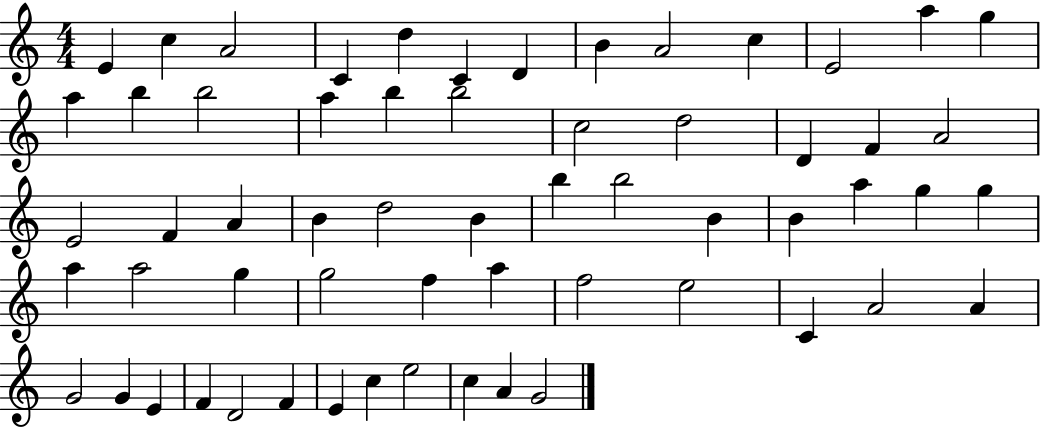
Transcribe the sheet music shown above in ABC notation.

X:1
T:
M:4/4
L:1/8
K:C
E2 c2 A4 | C2 d2 C2 D2 | B2 A4 c2 | E4 a2 g2 |
a2 b2 b4 | a2 b2 b4 | c4 d4 | D2 F2 A4 |
E4 F2 A2 | B2 d4 B2 | b2 b4 B2 | B2 a2 g2 g2 |
a2 a4 g2 | g4 f2 a2 | f4 e4 | C2 A4 A2 |
G4 G2 E2 | F2 D4 F2 | E2 c2 e4 | c2 A2 G4 |]